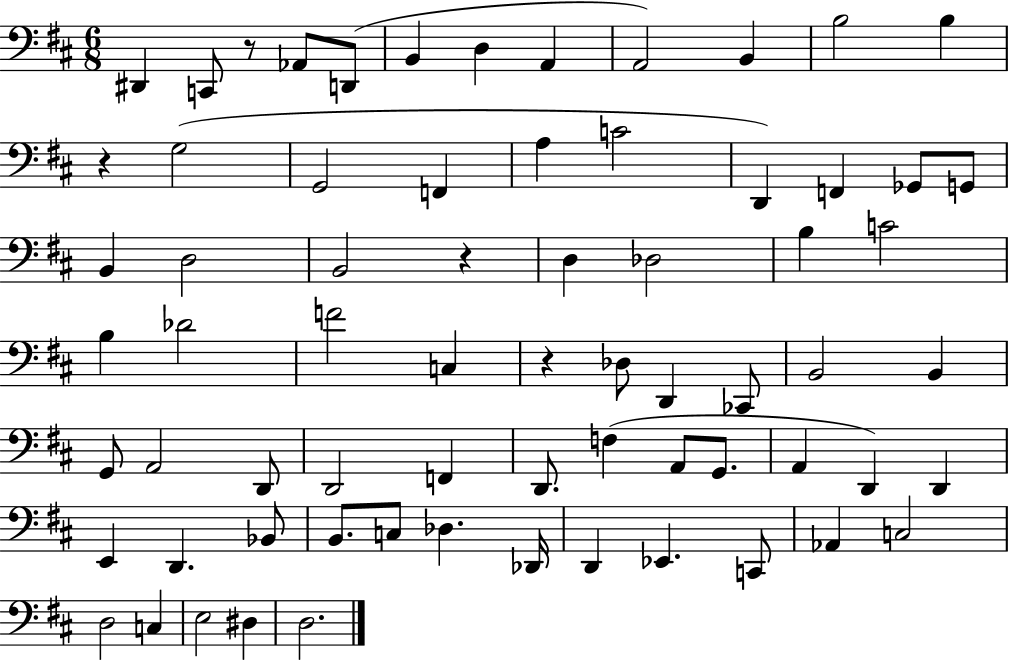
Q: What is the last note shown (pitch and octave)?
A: D3